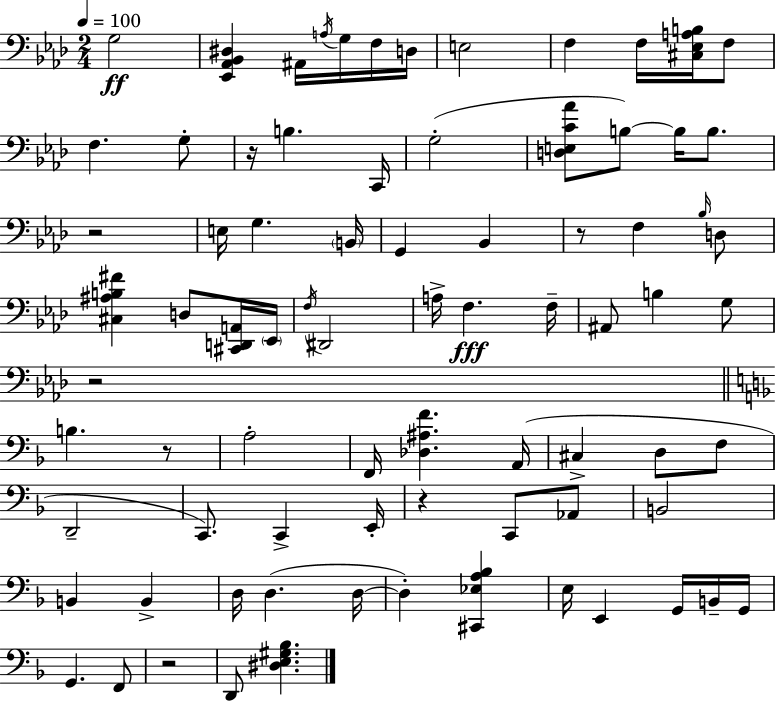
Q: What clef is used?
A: bass